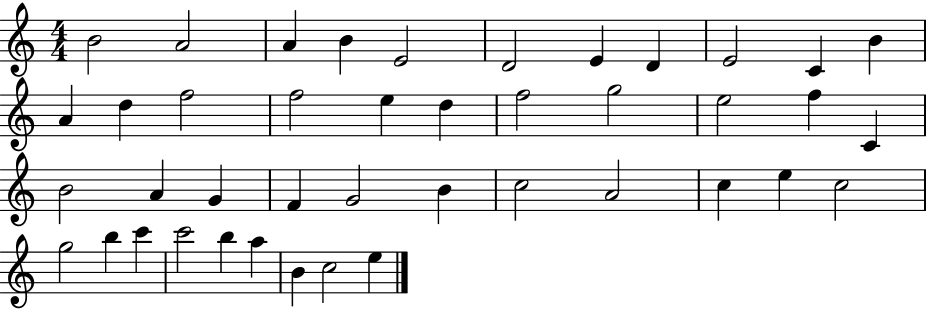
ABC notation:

X:1
T:
M:4/4
L:1/8
K:C
B4 A4 | A2 B2 E4 | D4 E2 D2 | E4 C2 B2 |
A2 d2 f4 | f4 e2 d2 | f4 g4 | e4 f2 C2 |
B4 A2 G2 | F2 G4 B2 | c4 A4 | c2 e2 c4 |
g4 b2 c'2 | c'4 b2 a2 | B2 c4 e2 |]